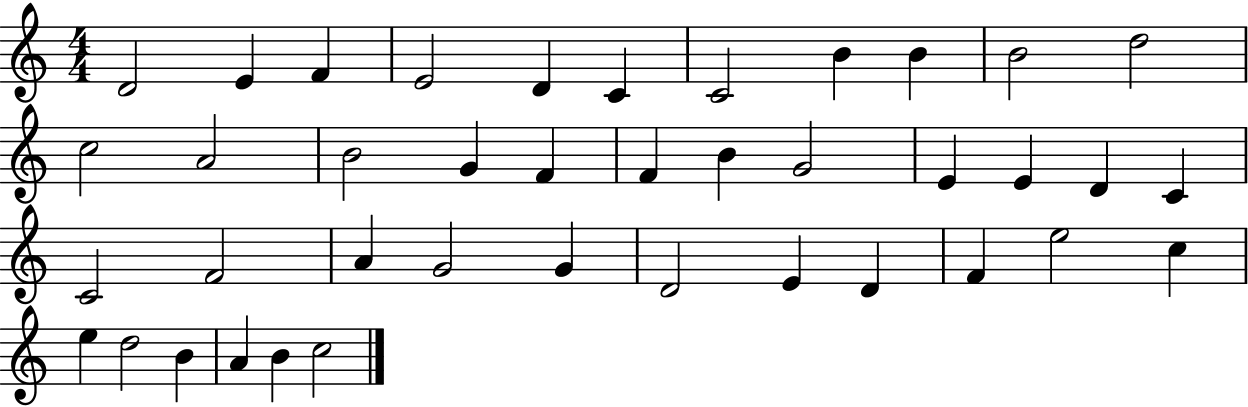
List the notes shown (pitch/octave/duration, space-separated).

D4/h E4/q F4/q E4/h D4/q C4/q C4/h B4/q B4/q B4/h D5/h C5/h A4/h B4/h G4/q F4/q F4/q B4/q G4/h E4/q E4/q D4/q C4/q C4/h F4/h A4/q G4/h G4/q D4/h E4/q D4/q F4/q E5/h C5/q E5/q D5/h B4/q A4/q B4/q C5/h